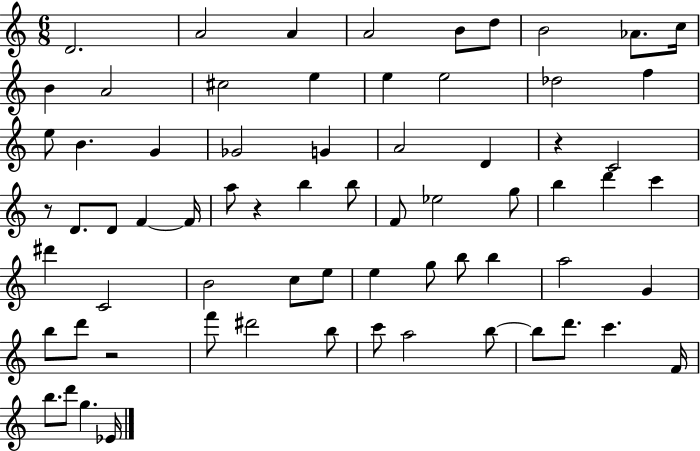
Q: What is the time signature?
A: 6/8